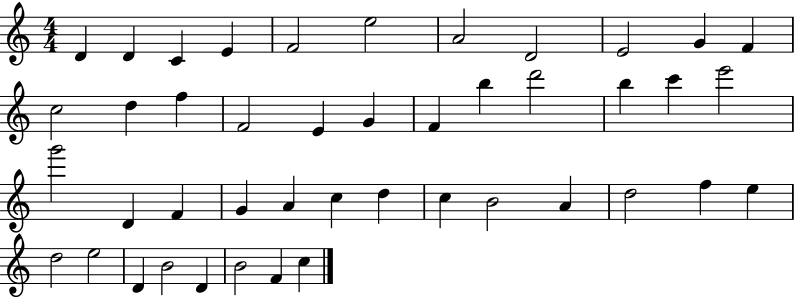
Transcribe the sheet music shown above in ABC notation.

X:1
T:
M:4/4
L:1/8
K:C
D2 D2 C2 E2 | F4 e4 | A4 D4 | E4 G2 F2 |
c4 d2 f2 | F4 E2 G2 | F2 b2 d'4 | b2 c'2 e'4 |
g'4 D2 F2 | G2 A2 c2 d2 | c2 B4 A2 | d4 f2 e2 |
d4 e4 | D2 B4 D2 | B4 F2 c2 |]